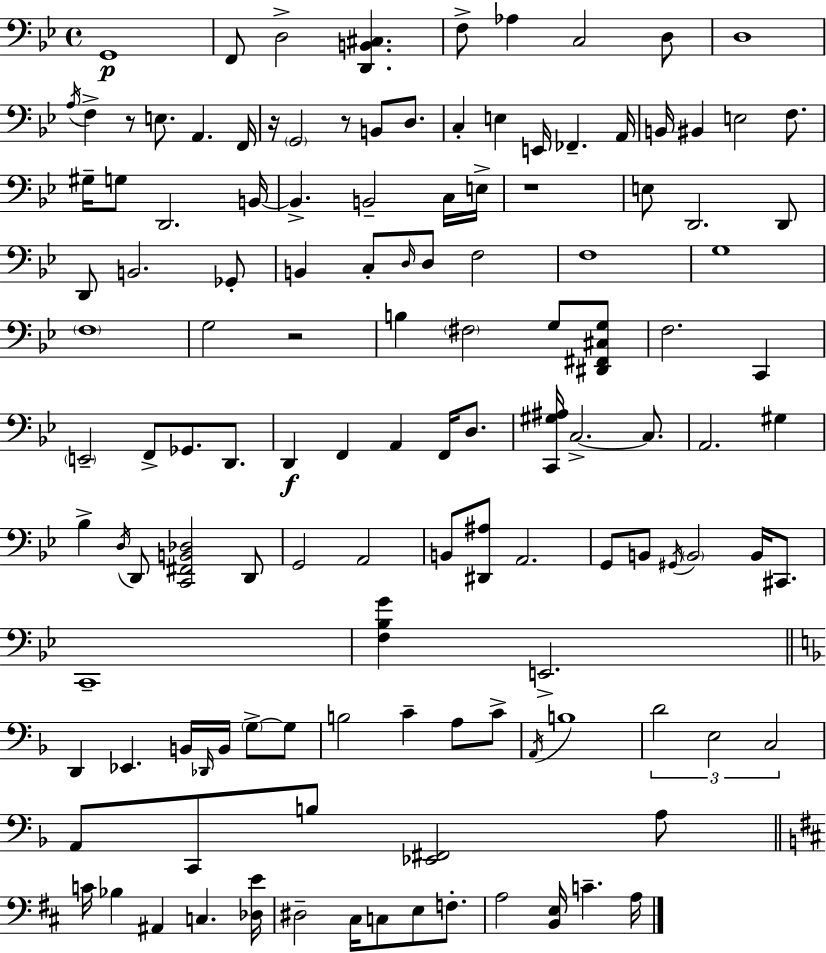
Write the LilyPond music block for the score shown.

{
  \clef bass
  \time 4/4
  \defaultTimeSignature
  \key g \minor
  g,1\p | f,8 d2-> <d, b, cis>4. | f8-> aes4 c2 d8 | d1 | \break \acciaccatura { a16 } f4-> r8 e8. a,4. f,16 | r16 \parenthesize g,2 r8 b,8 d8. | c4-. e4 e,16 fes,4.-- a,16 | b,16 bis,4 e2 f8. | \break gis16-- g8 d,2. b,16~ | b,4.-> b,2-- c16 e16-> | r1 | e8 d,2. d,8 | \break d,8 b,2. ges,8-. | b,4 c8-. \grace { d16 } d8 f2 | f1 | g1 | \break \parenthesize f1 | g2 r2 | b4 \parenthesize fis2 g8 <dis, fis, cis g>8 | f2. c,4 | \break \parenthesize e,2-- f,8-> ges,8. d,8. | d,4\f f,4 a,4 f,16 d8. | <c, gis ais>16 c2.->~ c8. | a,2. gis4 | \break bes4-> \acciaccatura { d16 } d,8 <c, fis, b, des>2 d,8 | g,2 a,2 | b,8 <dis, ais>8 a,2. | g,8 b,8 \acciaccatura { gis,16 } \parenthesize b,2 b,16 cis,8. | \break c,1-- | <f bes g'>4 e,2.-> | \bar "||" \break \key d \minor d,4 ees,4. b,16 \grace { des,16 } b,16 \parenthesize g8->~ g8 | b2 c'4-- a8 c'8-> | \acciaccatura { a,16 } b1 | \tuplet 3/2 { d'2 e2 c2 } | \break a,8 c,8 b8 <ees, fis,>2 a8 | \bar "||" \break \key d \major c'16 bes4 ais,4 c4. <des e'>16 | dis2-- cis16 c8 e8 f8.-. | a2 <b, e>16 c'4.-- a16 | \bar "|."
}